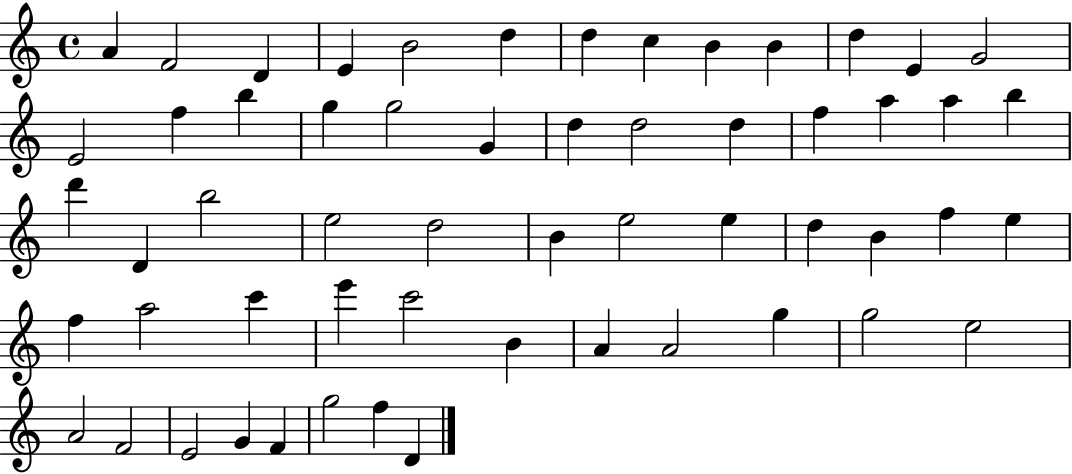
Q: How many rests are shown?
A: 0